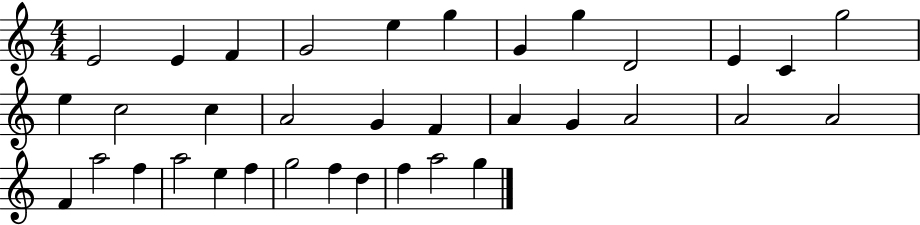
E4/h E4/q F4/q G4/h E5/q G5/q G4/q G5/q D4/h E4/q C4/q G5/h E5/q C5/h C5/q A4/h G4/q F4/q A4/q G4/q A4/h A4/h A4/h F4/q A5/h F5/q A5/h E5/q F5/q G5/h F5/q D5/q F5/q A5/h G5/q